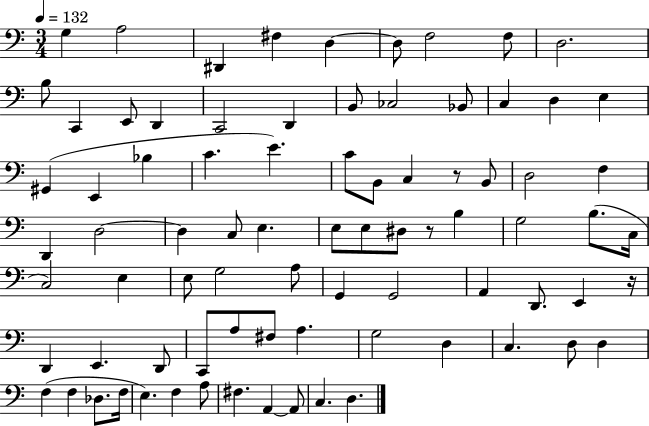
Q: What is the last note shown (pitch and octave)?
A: D3